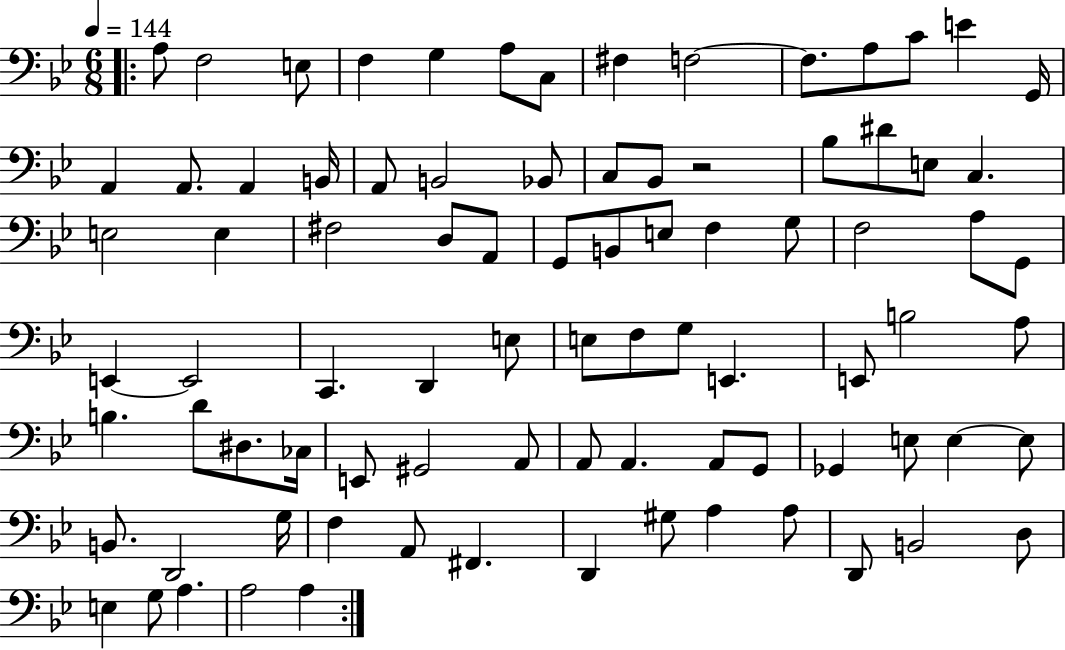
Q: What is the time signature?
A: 6/8